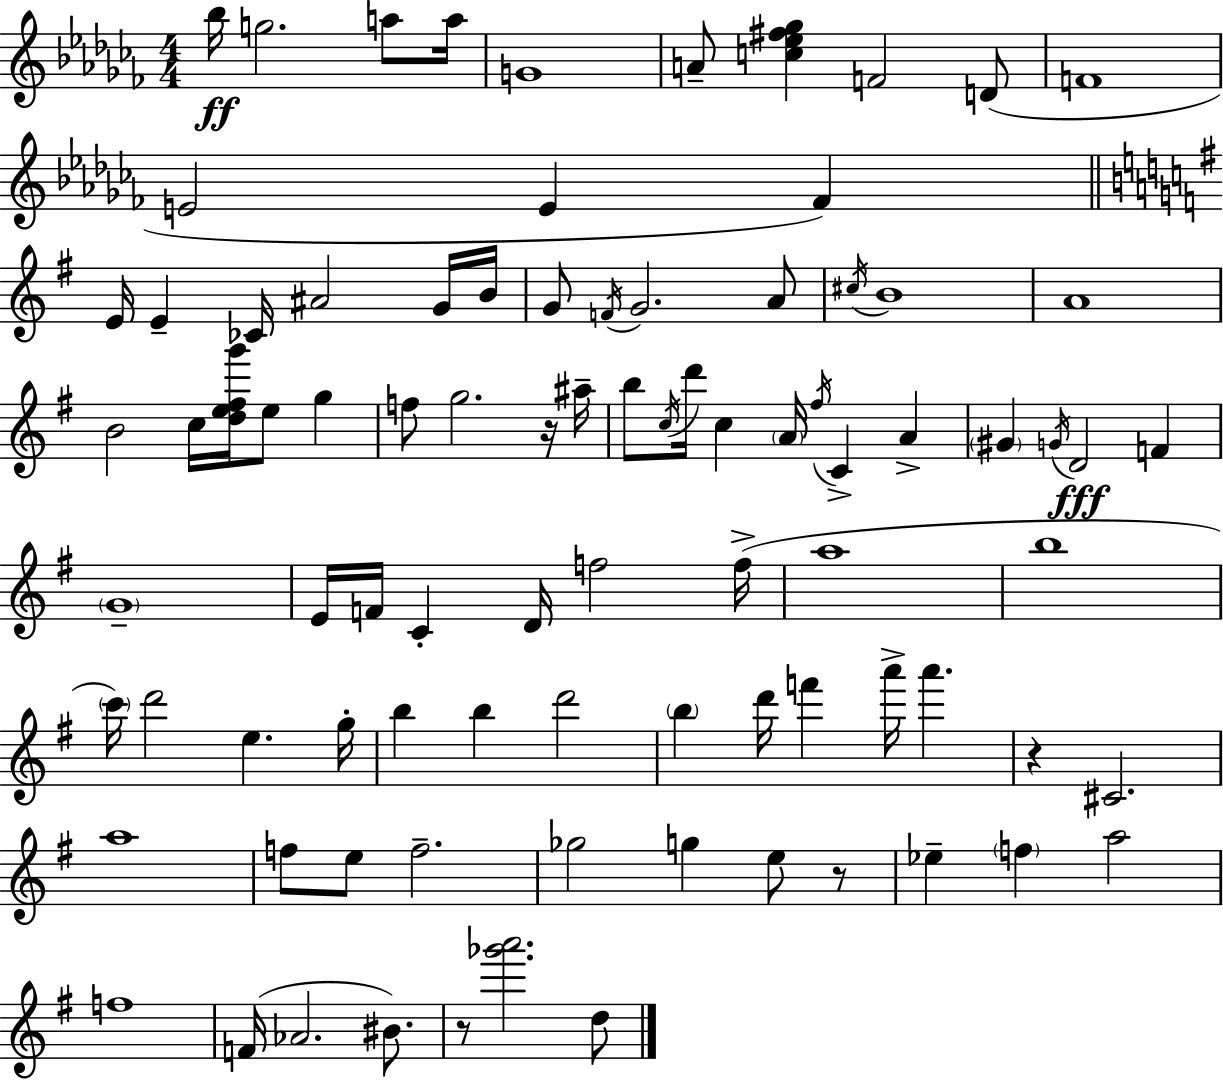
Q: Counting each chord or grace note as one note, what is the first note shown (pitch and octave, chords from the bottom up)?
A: Bb5